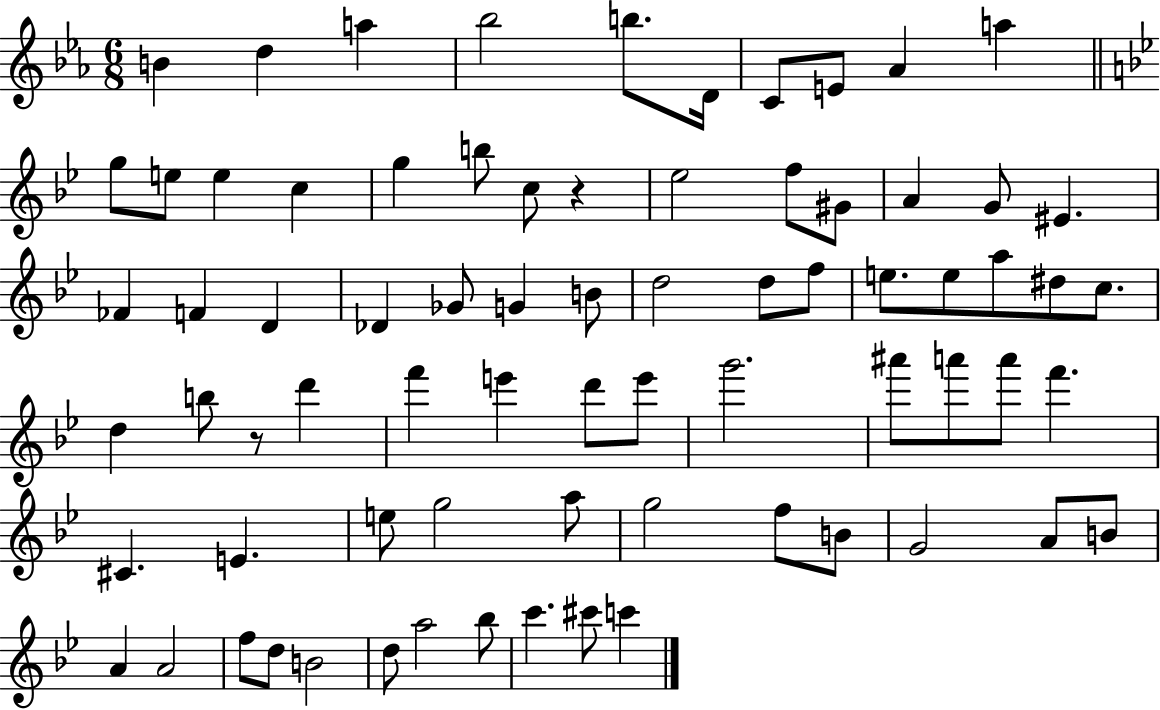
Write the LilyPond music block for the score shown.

{
  \clef treble
  \numericTimeSignature
  \time 6/8
  \key ees \major
  b'4 d''4 a''4 | bes''2 b''8. d'16 | c'8 e'8 aes'4 a''4 | \bar "||" \break \key g \minor g''8 e''8 e''4 c''4 | g''4 b''8 c''8 r4 | ees''2 f''8 gis'8 | a'4 g'8 eis'4. | \break fes'4 f'4 d'4 | des'4 ges'8 g'4 b'8 | d''2 d''8 f''8 | e''8. e''8 a''8 dis''8 c''8. | \break d''4 b''8 r8 d'''4 | f'''4 e'''4 d'''8 e'''8 | g'''2. | ais'''8 a'''8 a'''8 f'''4. | \break cis'4. e'4. | e''8 g''2 a''8 | g''2 f''8 b'8 | g'2 a'8 b'8 | \break a'4 a'2 | f''8 d''8 b'2 | d''8 a''2 bes''8 | c'''4. cis'''8 c'''4 | \break \bar "|."
}